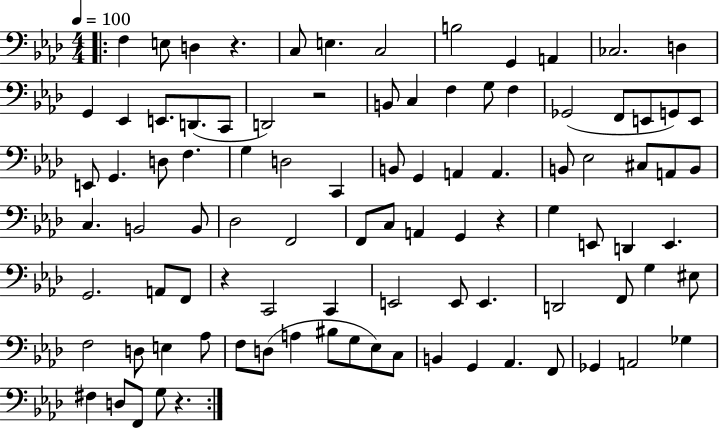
F3/q E3/e D3/q R/q. C3/e E3/q. C3/h B3/h G2/q A2/q Cb3/h. D3/q G2/q Eb2/q E2/e. D2/e. C2/e D2/h R/h B2/e C3/q F3/q G3/e F3/q Gb2/h F2/e E2/e G2/e E2/e E2/e G2/q. D3/e F3/q. G3/q D3/h C2/q B2/e G2/q A2/q A2/q. B2/e Eb3/h C#3/e A2/e B2/e C3/q. B2/h B2/e Db3/h F2/h F2/e C3/e A2/q G2/q R/q G3/q E2/e D2/q E2/q. G2/h. A2/e F2/e R/q C2/h C2/q E2/h E2/e E2/q. D2/h F2/e G3/q E#3/e F3/h D3/e E3/q Ab3/e F3/e D3/e A3/q B#3/e G3/e Eb3/e C3/e B2/q G2/q Ab2/q. F2/e Gb2/q A2/h Gb3/q F#3/q D3/e F2/e G3/e R/q.